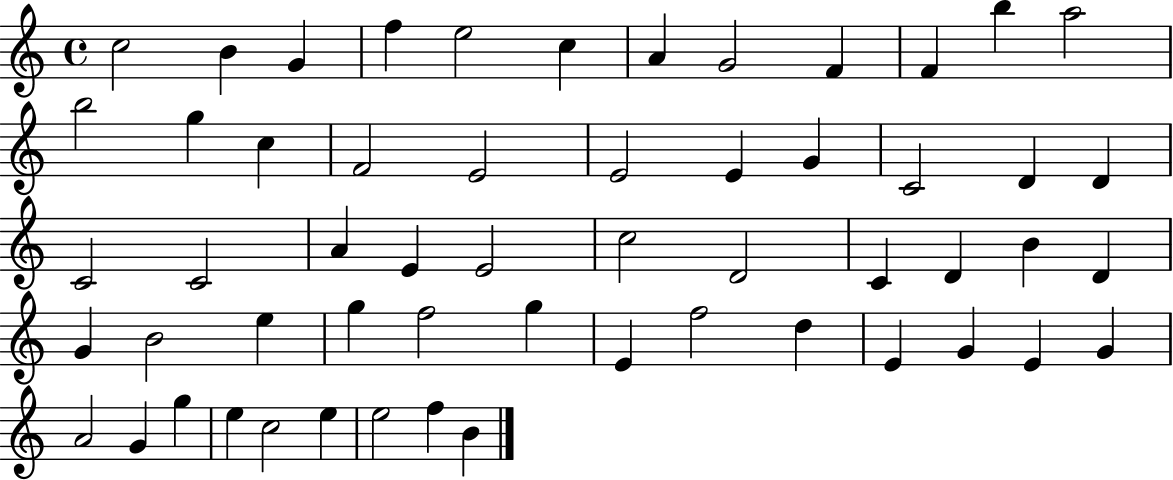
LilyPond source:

{
  \clef treble
  \time 4/4
  \defaultTimeSignature
  \key c \major
  c''2 b'4 g'4 | f''4 e''2 c''4 | a'4 g'2 f'4 | f'4 b''4 a''2 | \break b''2 g''4 c''4 | f'2 e'2 | e'2 e'4 g'4 | c'2 d'4 d'4 | \break c'2 c'2 | a'4 e'4 e'2 | c''2 d'2 | c'4 d'4 b'4 d'4 | \break g'4 b'2 e''4 | g''4 f''2 g''4 | e'4 f''2 d''4 | e'4 g'4 e'4 g'4 | \break a'2 g'4 g''4 | e''4 c''2 e''4 | e''2 f''4 b'4 | \bar "|."
}